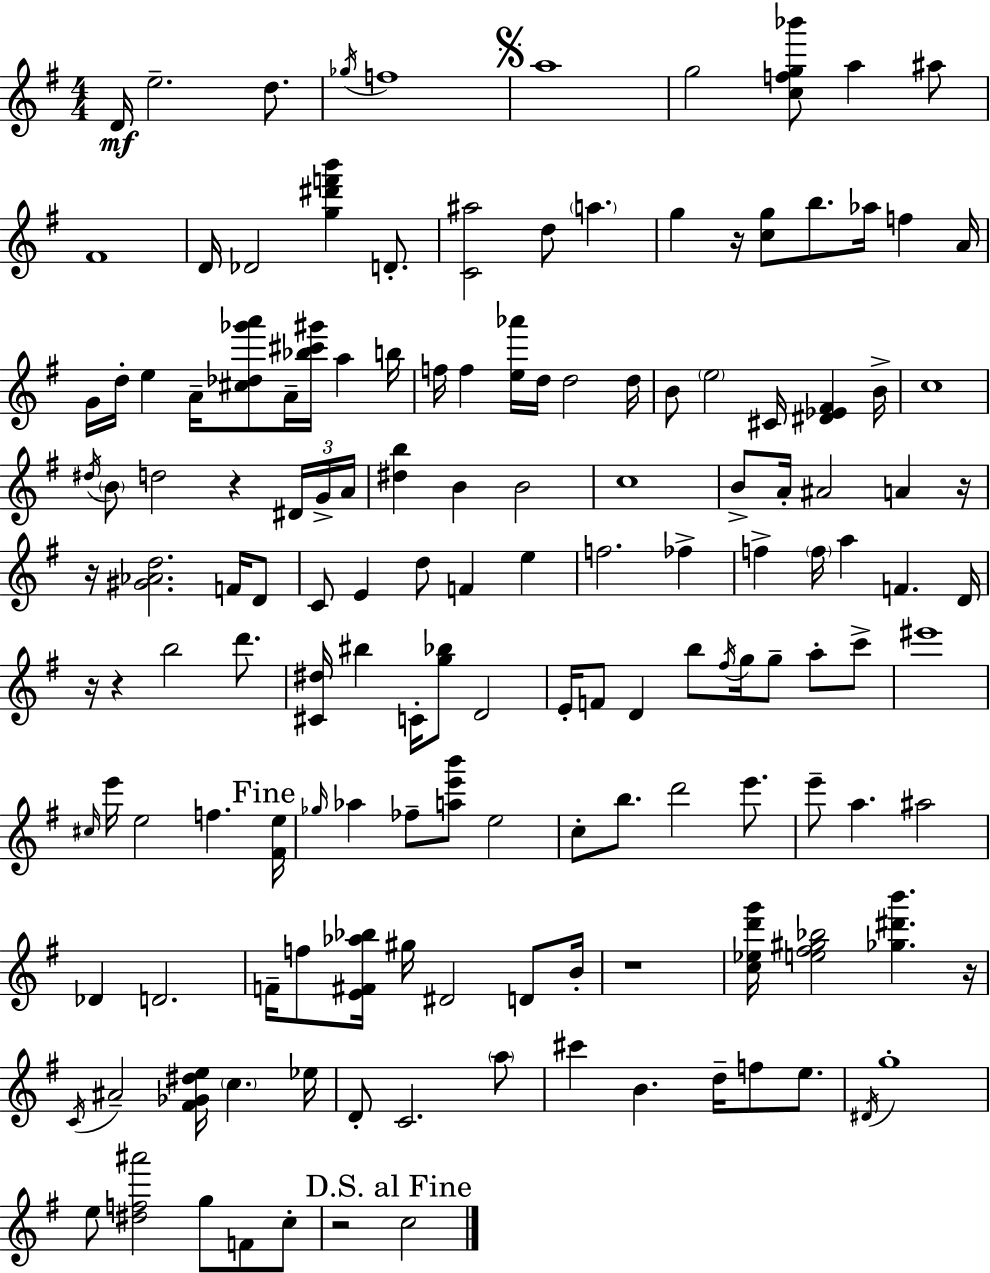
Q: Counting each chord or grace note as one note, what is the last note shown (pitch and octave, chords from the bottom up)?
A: C5